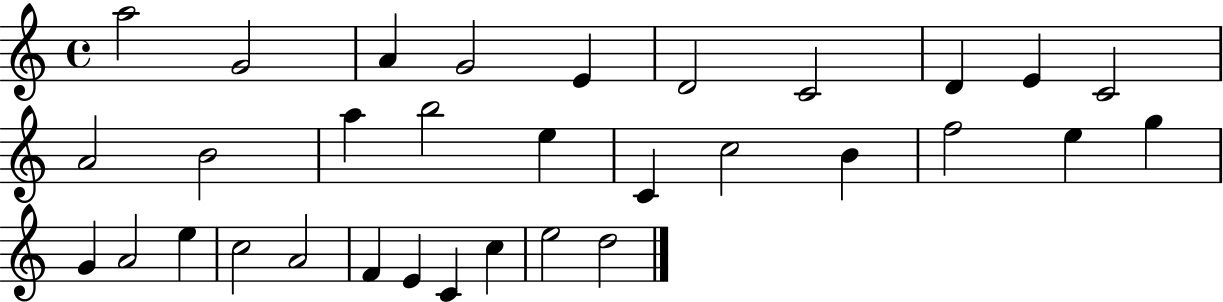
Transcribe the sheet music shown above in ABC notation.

X:1
T:
M:C
L:1/8
K:C
a4 G4 | A2 G4 E2 | D4 C4 | D2 E2 C4 |
A4 B4 | a2 b4 e2 | C2 c4 B2 | f4 e2 g2 |
G2 A4 e2 | c4 A4 | F2 E2 C2 c2 | e4 d4 |]